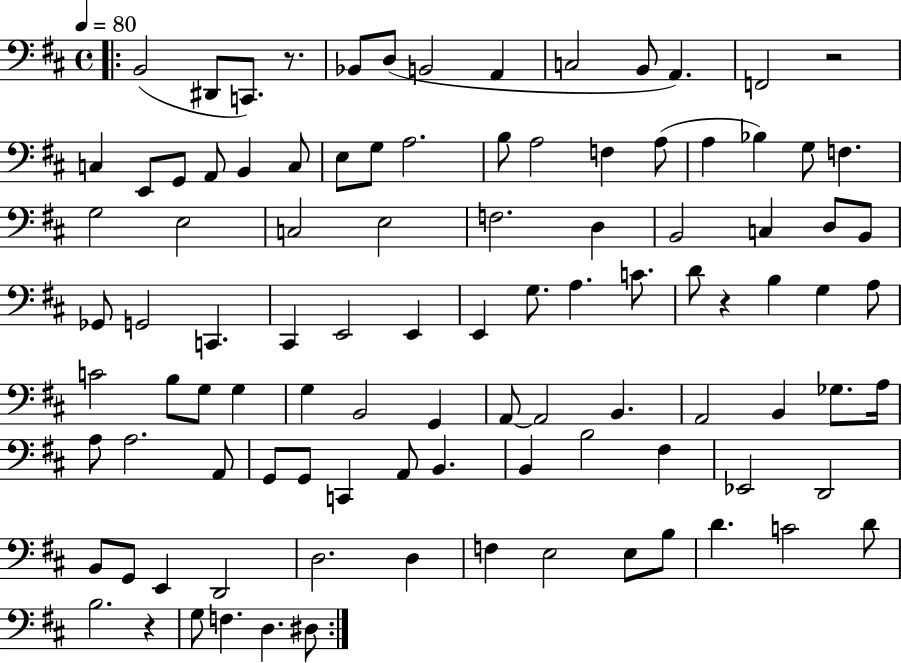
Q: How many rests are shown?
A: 4